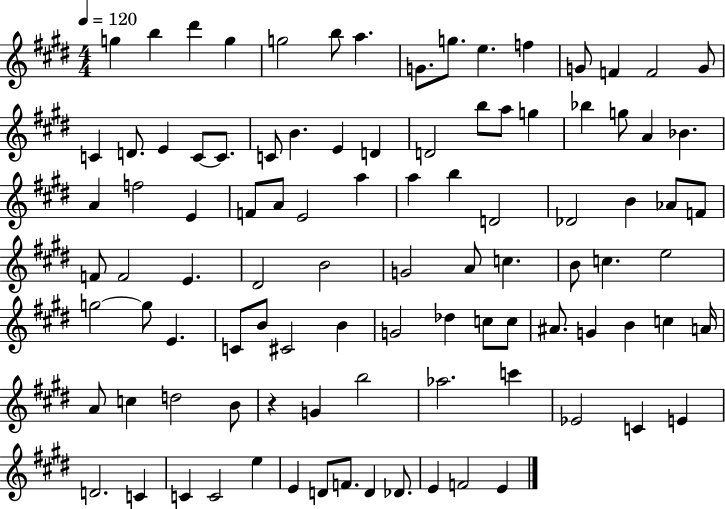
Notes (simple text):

G5/q B5/q D#6/q G5/q G5/h B5/e A5/q. G4/e. G5/e. E5/q. F5/q G4/e F4/q F4/h G4/e C4/q D4/e. E4/q C4/e C4/e. C4/e B4/q. E4/q D4/q D4/h B5/e A5/e G5/q Bb5/q G5/e A4/q Bb4/q. A4/q F5/h E4/q F4/e A4/e E4/h A5/q A5/q B5/q D4/h Db4/h B4/q Ab4/e F4/e F4/e F4/h E4/q. D#4/h B4/h G4/h A4/e C5/q. B4/e C5/q. E5/h G5/h G5/e E4/q. C4/e B4/e C#4/h B4/q G4/h Db5/q C5/e C5/e A#4/e. G4/q B4/q C5/q A4/s A4/e C5/q D5/h B4/e R/q G4/q B5/h Ab5/h. C6/q Eb4/h C4/q E4/q D4/h. C4/q C4/q C4/h E5/q E4/q D4/e F4/e. D4/q Db4/e. E4/q F4/h E4/q